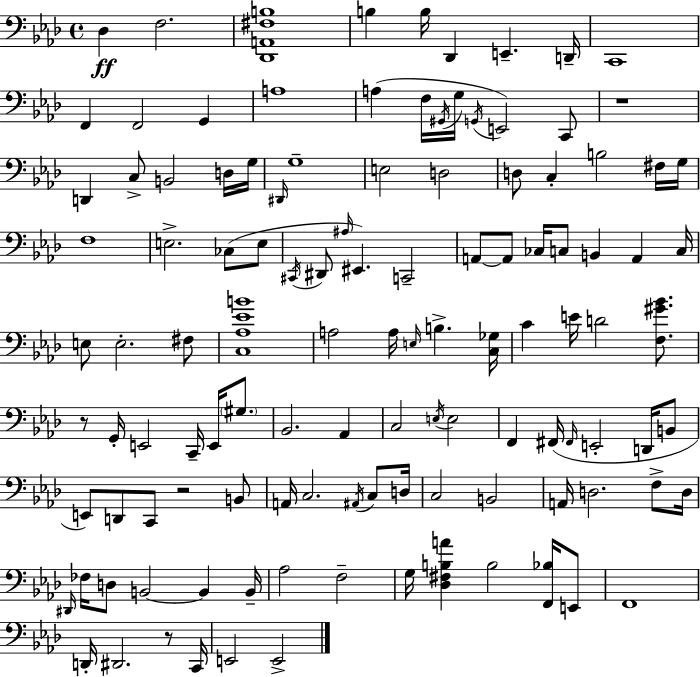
X:1
T:
M:C
L:1/8
K:Ab clef=bass
!ff!D,2 F,6 | [D,,=A,,^F,=B,]8 | =B,2 =B,/2 D,,2 !tenuto!=E,,3 !tenuto!=D,,/2 | C,,8 |
F,,2 F,,4 G,,2 | =A,8 | (=A,2 F,/2 {/^G,,/2} =G,/2 {/=G,,/2} =E,,4) C,, | z8 |
=D,,2 !accent!C, =B,,4 =D,/2 G,/2 | {^D,,/2} !tenuto!G,8 | =E,4 =D,4 | =D, .C,2 =B,4 ^F,/2 G,/2 |
F,8 | !accent!=E,6 (_C, =E, | {/^C,,/2} ^D,, {^A,/2} ^E,,3) !tenuto!=C,,4 | =A,,- =A,, _C,/2 =C, =B,,2 =A,,2 =C,/2 |
=E, .=E,6 ^F, | [C,A,E=B]8 | =A,4 =A,/2 {=E,/2} !accent!=B,3 [C,_G,]/2 | C2 =E/2 =D4 [F,^GB]3/2 |
z .G,,/2 =E,,4 !tenuto!C,,/2 =E,,/2 ^G,3/2 | B,,6 A,,2 | C,4 {/=E,/2} =E,4 | F,,2 (^F,,/2 {^F,,/2} .=E,,4 =D,,/2 =B,, |
=E,,) =D,, C,, z4 =B,, | =A,,/2 C,6 {/^A,,/2} C, =D,/2 | C,4 =B,,4 | =A,,/2 =D,6 !accent!F, =D,/2 |
{^D,,/2} _F,/2 =D, =B,,4- =B,,2 !tenuto!=B,,/2 | A,4 !tenuto!F,4 | G,/2 [D,^F,=B,=A]2 =B,4 [=F,,_B,]/2 =E,, | F,,8 |
.=D,,/2 ^D,,6 z C,,/2 | =E,,4 !accent!=E,,4 |]